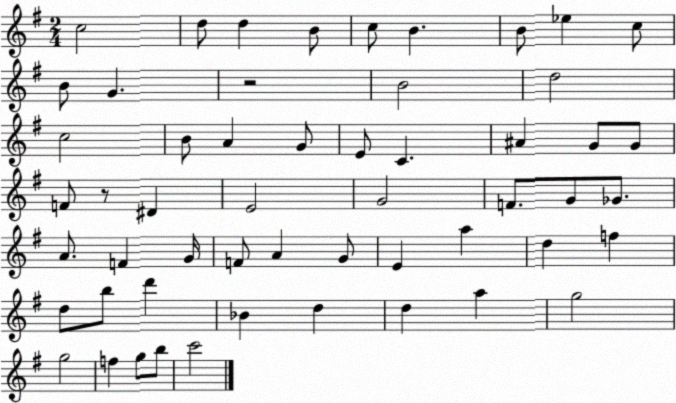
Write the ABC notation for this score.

X:1
T:
M:2/4
L:1/8
K:G
c4 | d d2 B | c B3 | B _e2 c |
B G3 | z4 | B4 | d4 |
c4 | B A2 G | E C3 | ^A2 G G |
=F z ^D2 | E4 | G4 | =F3/2 G _G3/2 |
A3/2 =F2 G/2 | =F A2 G | E2 a2 | d2 =f2 |
d b d'2 | _B2 d2 | d2 a2 | g4 |
g4 | =f2 g b | c'4 |]